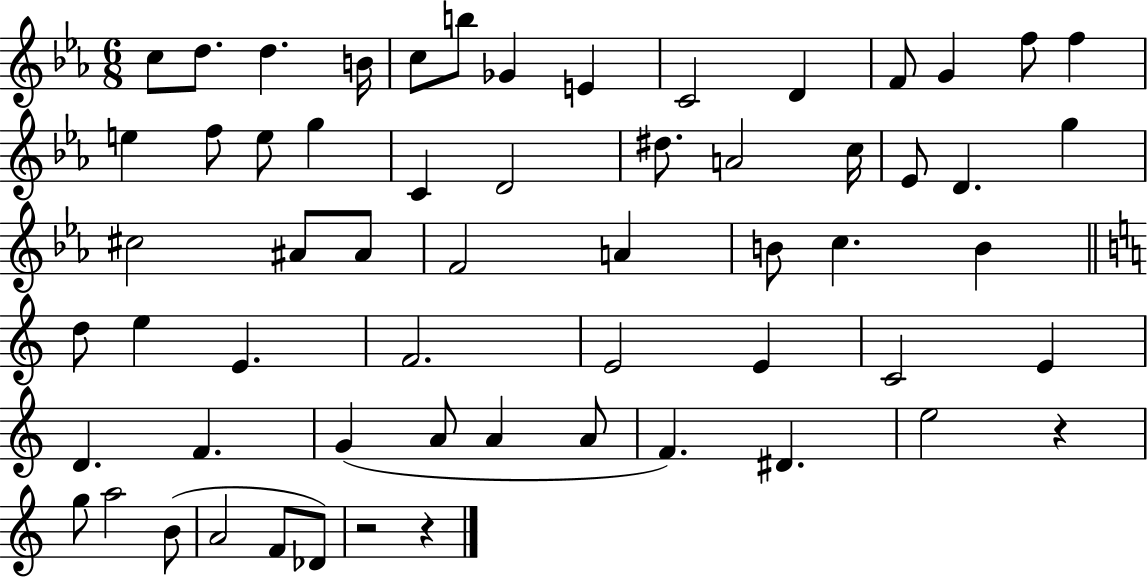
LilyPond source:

{
  \clef treble
  \numericTimeSignature
  \time 6/8
  \key ees \major
  c''8 d''8. d''4. b'16 | c''8 b''8 ges'4 e'4 | c'2 d'4 | f'8 g'4 f''8 f''4 | \break e''4 f''8 e''8 g''4 | c'4 d'2 | dis''8. a'2 c''16 | ees'8 d'4. g''4 | \break cis''2 ais'8 ais'8 | f'2 a'4 | b'8 c''4. b'4 | \bar "||" \break \key a \minor d''8 e''4 e'4. | f'2. | e'2 e'4 | c'2 e'4 | \break d'4. f'4. | g'4( a'8 a'4 a'8 | f'4.) dis'4. | e''2 r4 | \break g''8 a''2 b'8( | a'2 f'8 des'8) | r2 r4 | \bar "|."
}